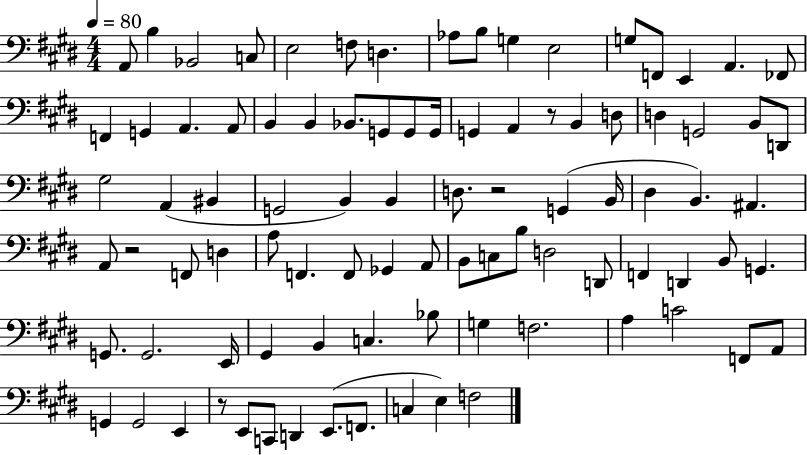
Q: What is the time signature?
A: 4/4